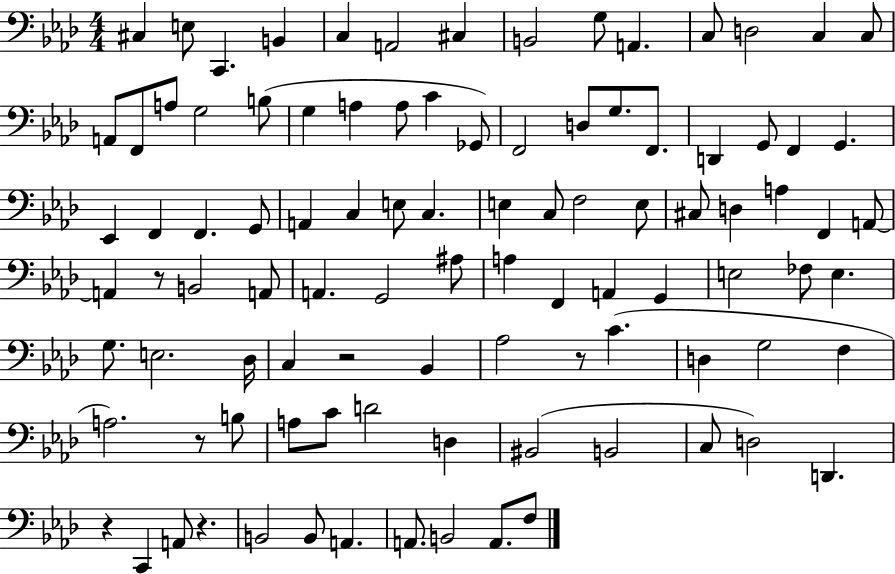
C#3/q E3/e C2/q. B2/q C3/q A2/h C#3/q B2/h G3/e A2/q. C3/e D3/h C3/q C3/e A2/e F2/e A3/e G3/h B3/e G3/q A3/q A3/e C4/q Gb2/e F2/h D3/e G3/e. F2/e. D2/q G2/e F2/q G2/q. Eb2/q F2/q F2/q. G2/e A2/q C3/q E3/e C3/q. E3/q C3/e F3/h E3/e C#3/e D3/q A3/q F2/q A2/e A2/q R/e B2/h A2/e A2/q. G2/h A#3/e A3/q F2/q A2/q G2/q E3/h Fb3/e E3/q. G3/e. E3/h. Db3/s C3/q R/h Bb2/q Ab3/h R/e C4/q. D3/q G3/h F3/q A3/h. R/e B3/e A3/e C4/e D4/h D3/q B#2/h B2/h C3/e D3/h D2/q. R/q C2/q A2/e R/q. B2/h B2/e A2/q. A2/e. B2/h A2/e. F3/e